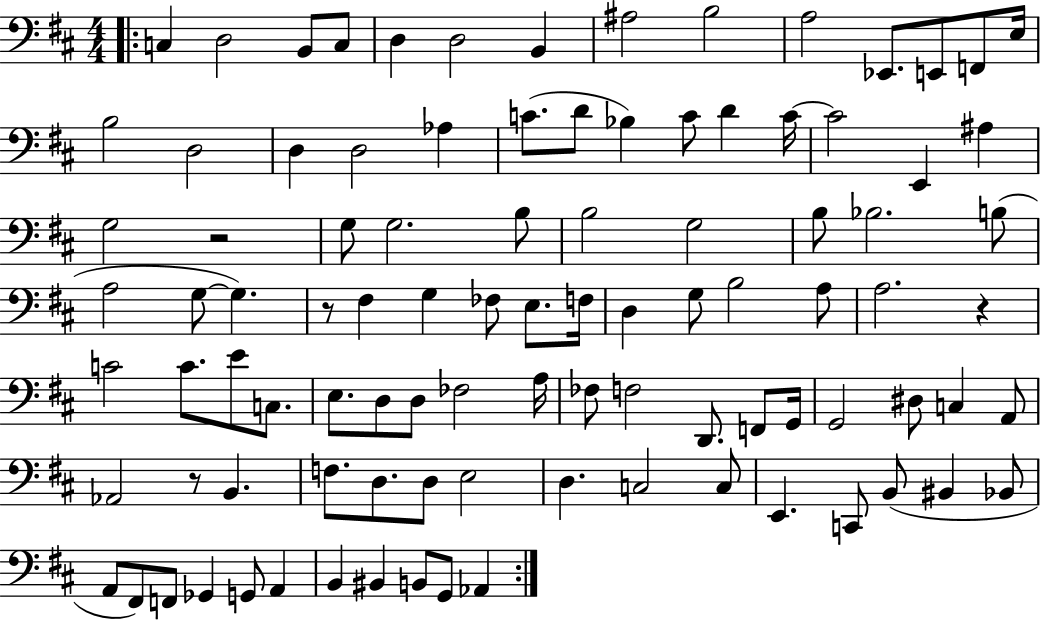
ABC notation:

X:1
T:
M:4/4
L:1/8
K:D clef=bass
|: =C,2 D,4 B,, =C, | D,2 D,4 B,,2 | ^A,4 B,4 | A,4 _E,,3/2 =E,, =F,, =E,/2 |
B,4 D,4 | D,2 D,4 _A,2 | (=C3/2 D _B,2) =C D2 =C/2- | =C4 E,,2 ^A,2 |
G,4 z4 | G, G,6 B, | B,4 G,4 | B, _B,6 (=B, |
A,4 G,- G,3) | z F,2 G,2 _F, E,3/2 =F,/2 | D,2 G, B,4 A, | A,6 z2 |
=C4 =C3/2 E =C,3/2 | E,3/2 D, D, _F,4 A,/2 | _F, =F,4 D,,3/2 =F,, G,,/2 | G,,4 ^D, =C,2 A,, |
_A,,4 z B,,3 | =F,3/2 D,3/2 D, E,4 | D,3 =C,4 =C, | E,,3 =C,, (B,, ^B,,2 _B,, |
A,, F,,) =F,, _G,,2 =G,, A,,2 | B,,2 ^B,,2 =B,, G,, _A,,2 :|